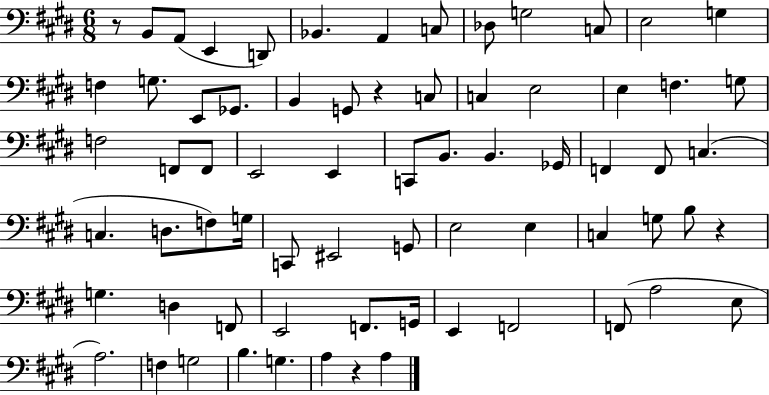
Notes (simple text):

R/e B2/e A2/e E2/q D2/e Bb2/q. A2/q C3/e Db3/e G3/h C3/e E3/h G3/q F3/q G3/e. E2/e Gb2/e. B2/q G2/e R/q C3/e C3/q E3/h E3/q F3/q. G3/e F3/h F2/e F2/e E2/h E2/q C2/e B2/e. B2/q. Gb2/s F2/q F2/e C3/q. C3/q. D3/e. F3/e G3/s C2/e E#2/h G2/e E3/h E3/q C3/q G3/e B3/e R/q G3/q. D3/q F2/e E2/h F2/e. G2/s E2/q F2/h F2/e A3/h E3/e A3/h. F3/q G3/h B3/q. G3/q. A3/q R/q A3/q